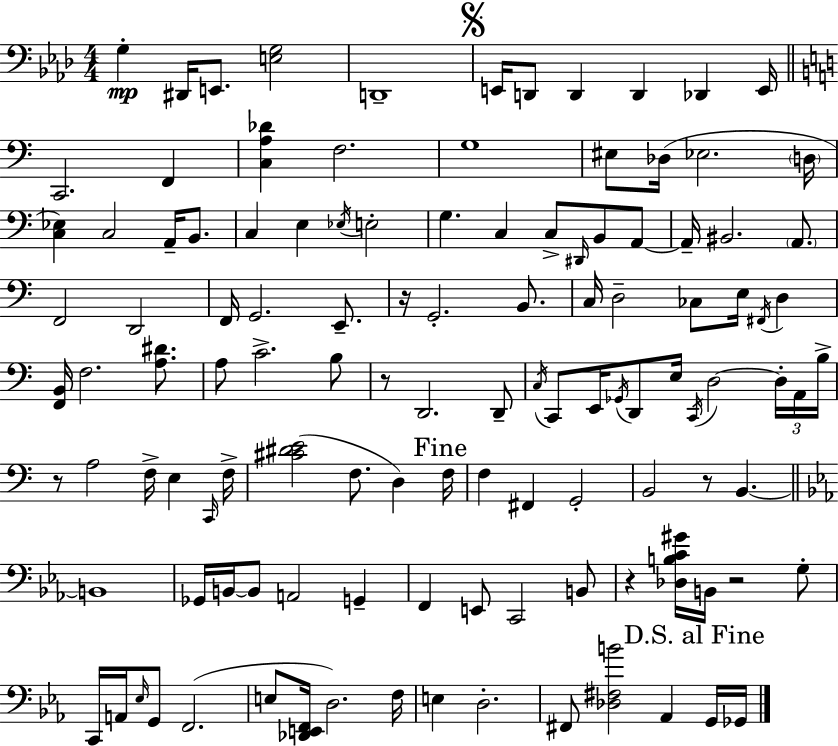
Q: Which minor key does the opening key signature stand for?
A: F minor